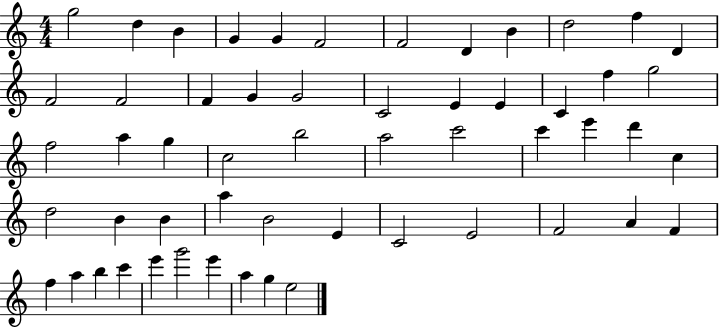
G5/h D5/q B4/q G4/q G4/q F4/h F4/h D4/q B4/q D5/h F5/q D4/q F4/h F4/h F4/q G4/q G4/h C4/h E4/q E4/q C4/q F5/q G5/h F5/h A5/q G5/q C5/h B5/h A5/h C6/h C6/q E6/q D6/q C5/q D5/h B4/q B4/q A5/q B4/h E4/q C4/h E4/h F4/h A4/q F4/q F5/q A5/q B5/q C6/q E6/q G6/h E6/q A5/q G5/q E5/h